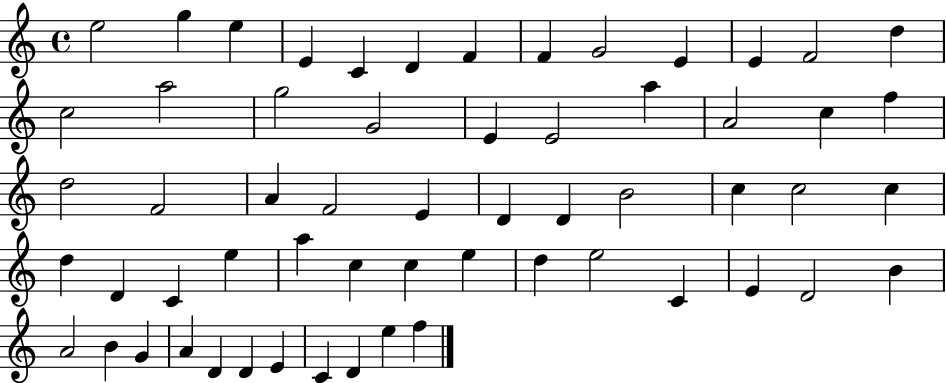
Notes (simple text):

E5/h G5/q E5/q E4/q C4/q D4/q F4/q F4/q G4/h E4/q E4/q F4/h D5/q C5/h A5/h G5/h G4/h E4/q E4/h A5/q A4/h C5/q F5/q D5/h F4/h A4/q F4/h E4/q D4/q D4/q B4/h C5/q C5/h C5/q D5/q D4/q C4/q E5/q A5/q C5/q C5/q E5/q D5/q E5/h C4/q E4/q D4/h B4/q A4/h B4/q G4/q A4/q D4/q D4/q E4/q C4/q D4/q E5/q F5/q